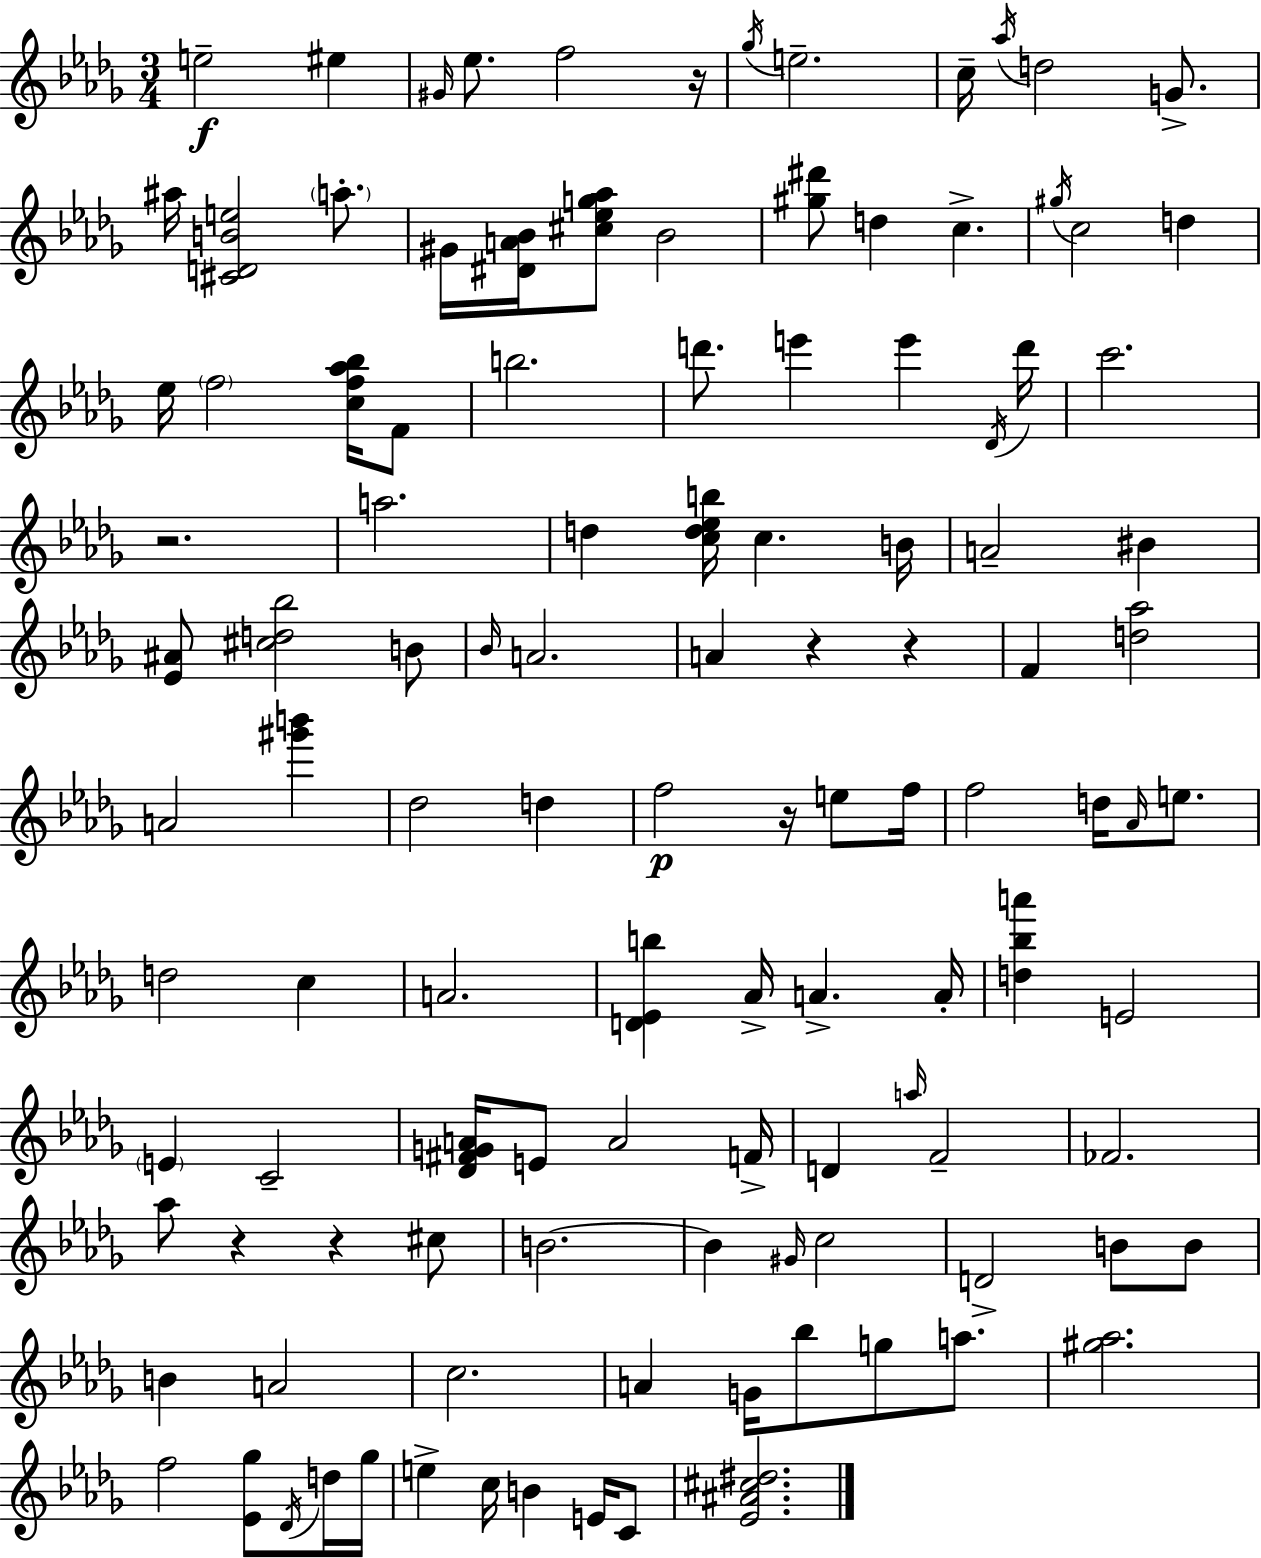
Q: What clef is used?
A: treble